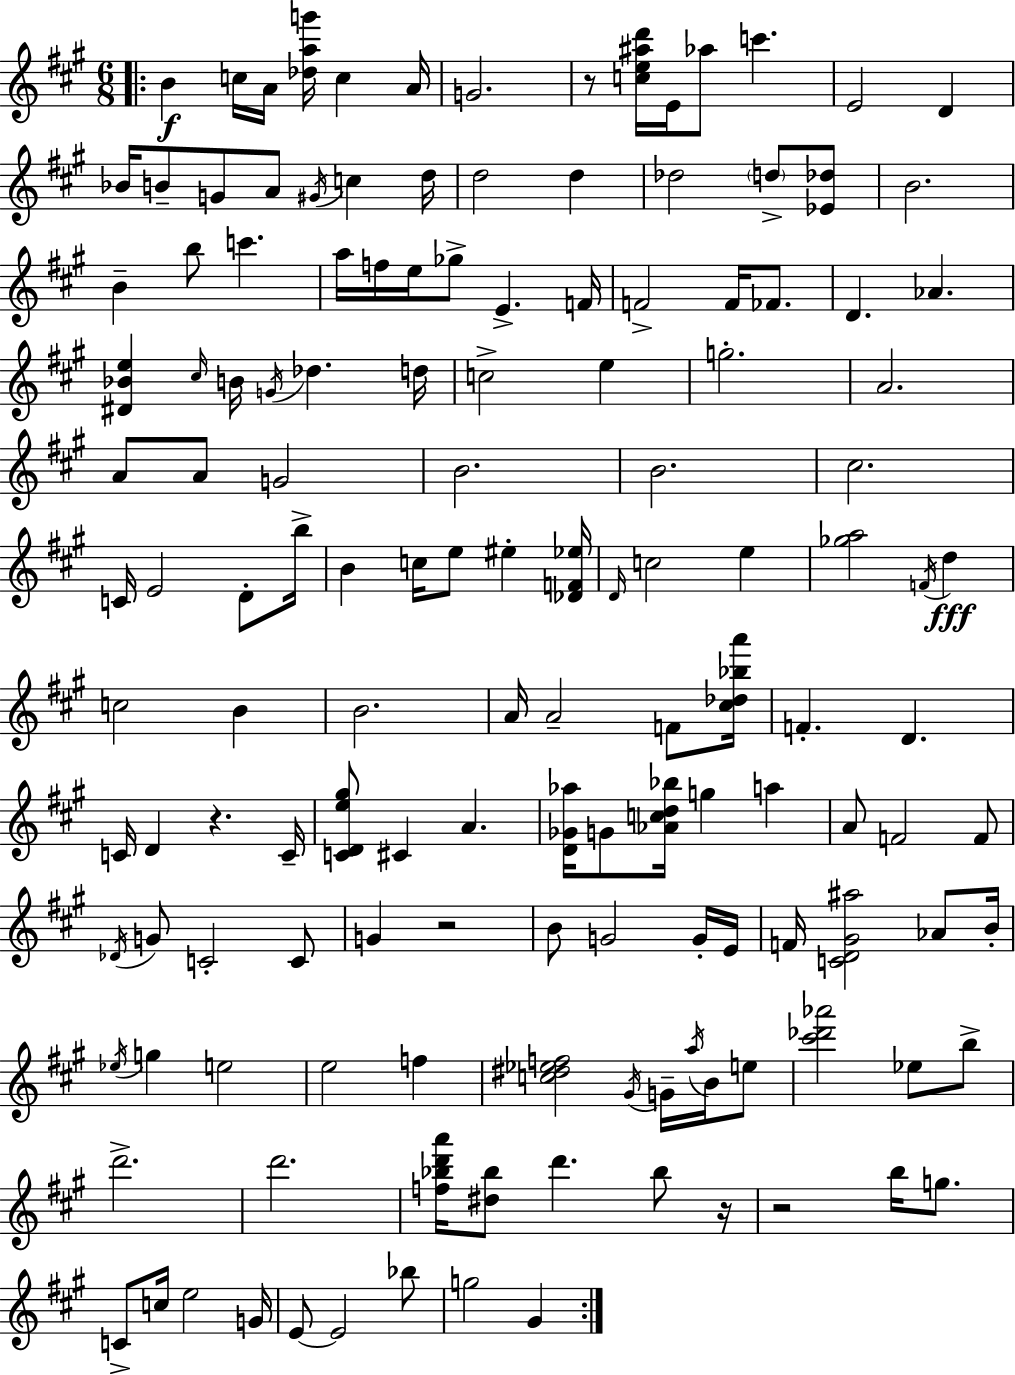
B4/q C5/s A4/s [Db5,A5,G6]/s C5/q A4/s G4/h. R/e [C5,E5,A#5,D6]/s E4/s Ab5/e C6/q. E4/h D4/q Bb4/s B4/e G4/e A4/e {G#4/s} C5/q D5/s D5/h D5/q Db5/h D5/e [Eb4,Db5]/e B4/h. B4/q B5/e C6/q. A5/s F5/s E5/s Gb5/e E4/q. F4/s F4/h F4/s Fb4/e. D4/q. Ab4/q. [D#4,Bb4,E5]/q {C#5/s} B4/s {G4/s} Db5/q. D5/s C5/h E5/q G5/h. A4/h. A4/e A4/e G4/h B4/h. B4/h. C#5/h. C4/s E4/h D4/e B5/s B4/q C5/s E5/e E#5/q [Db4,F4,Eb5]/s {D4/s} C5/h E5/q [Gb5,A5]/h {F4/s} D5/q C5/h B4/q B4/h. A4/s A4/h F4/e [C#5,Db5,Bb5,A6]/s F4/q. D4/q. C4/s D4/q R/q. C4/s [C4,D4,E5,G#5]/e C#4/q A4/q. [D4,Gb4,Ab5]/s G4/e [Ab4,C5,D5,Bb5]/s G5/q A5/q A4/e F4/h F4/e {Db4/s} G4/e C4/h C4/e G4/q R/h B4/e G4/h G4/s E4/s F4/s [C4,D4,G#4,A#5]/h Ab4/e B4/s {Eb5/s} G5/q E5/h E5/h F5/q [C5,D#5,Eb5,F5]/h {G#4/s} G4/s {A5/s} B4/s E5/e [C#6,Db6,Ab6]/h Eb5/e B5/e D6/h. D6/h. [F5,Bb5,D6,A6]/s [D#5,Bb5]/e D6/q. Bb5/e R/s R/h B5/s G5/e. C4/e C5/s E5/h G4/s E4/e E4/h Bb5/e G5/h G#4/q